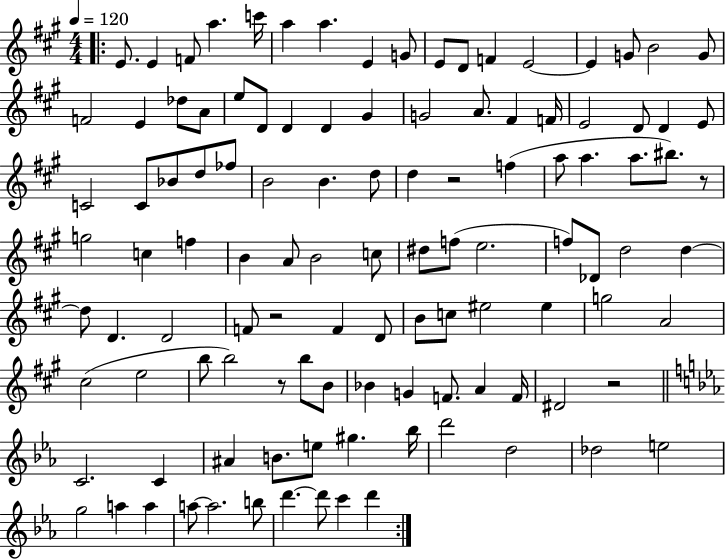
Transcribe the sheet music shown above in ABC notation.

X:1
T:
M:4/4
L:1/8
Q:1/4=120
K:A
|: E3/2 E2 =F a3 =c'/2 | a2 a3 E2 =G | E D =F2 E4- | E2 =G B4 =G |
=F4 E2 _d A | e D D2 D2 G2 | =G4 A3/2 F2 =F/2 | E4 D D2 E |
=C4 =C _B d _f | B4 B3 d | d2 z4 (=f2 | a a3 a3/2 ^b3/2) z |
=g4 =c2 =f2 | B2 A B4 =c | ^d (=f e6 | =f) _D =d4 =d2- |
d D3 D4 | =F z4 =F2 D | B =c ^e4 ^e2 | =g4 A4 |
(c4 e4 | b b4) z b B | _B2 =G2 =F3/2 A2 =F/2 | ^D4 z4 ||
K:Eb
C6 C2 | ^A2 =B3/2 =e ^g3 _b/2 | d'4 d4 | _d4 =e4 |
g4 =a2 =a2 | =a- =a6 =b | d'3- d' c'2 d'2 :|